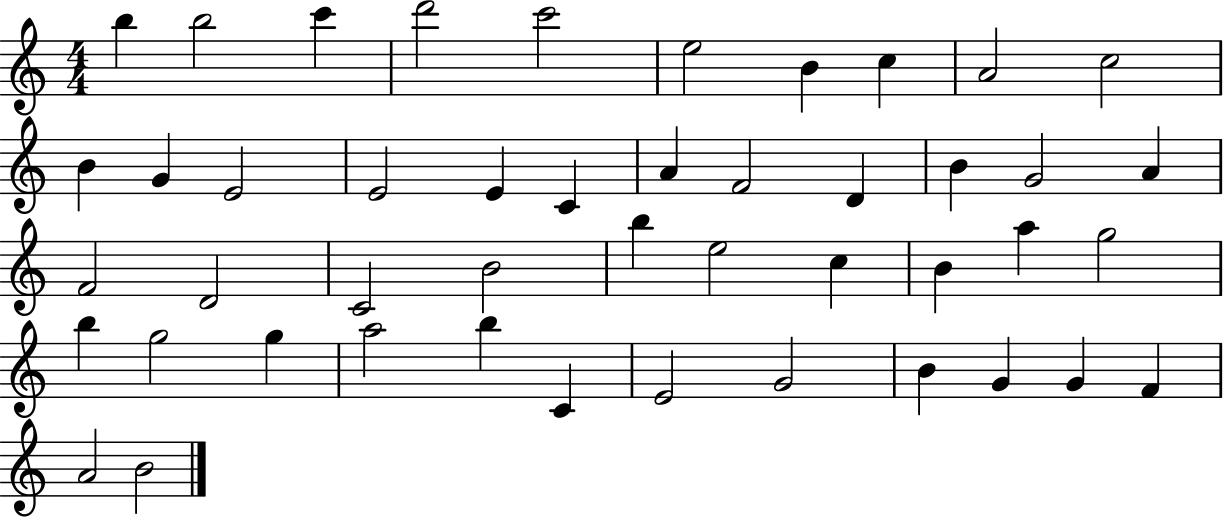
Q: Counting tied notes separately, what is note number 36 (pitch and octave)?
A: A5